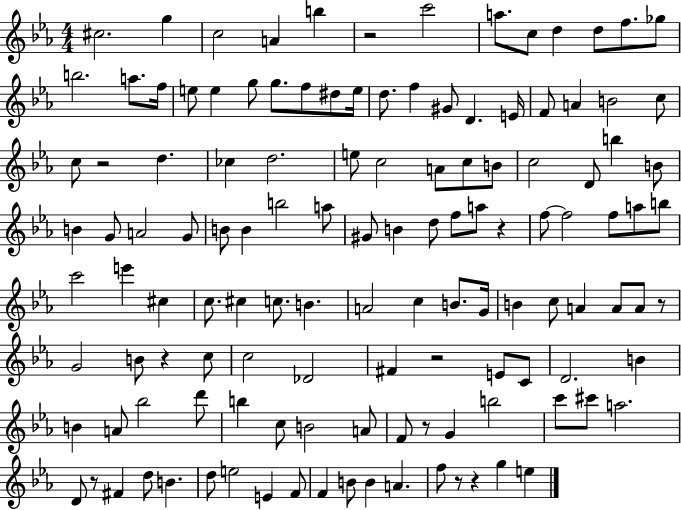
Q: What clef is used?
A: treble